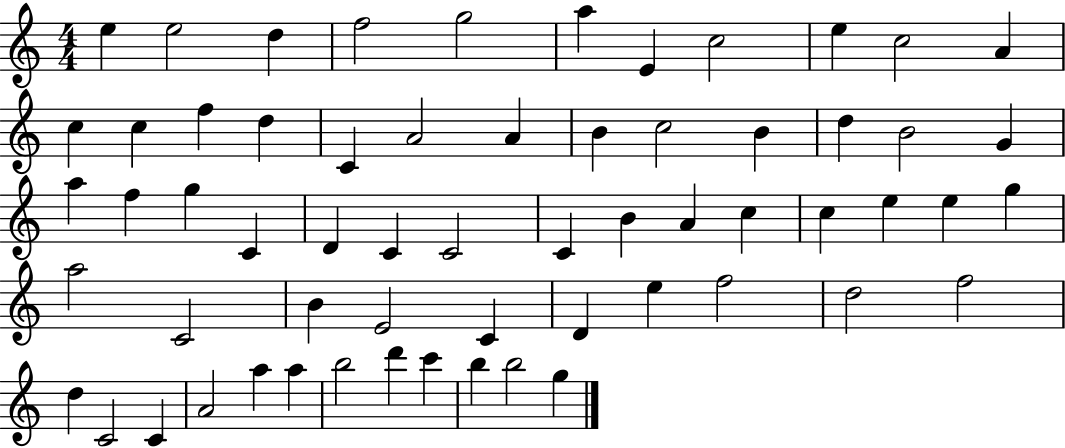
X:1
T:
M:4/4
L:1/8
K:C
e2 e4 d2 | f4 g4 | a2 E2 c4 | e2 c4 A2 |
c2 c2 f2 d2 | C2 A4 A2 | B2 c4 B2 | d2 B4 G2 |
a2 f2 g2 C2 | D2 C2 C4 | C2 B2 A2 c2 | c2 e2 e2 g2 |
a4 C4 | B2 E4 C2 | D2 e2 f4 | d4 f4 |
d2 C4 C2 | A4 a2 a2 | b4 d'2 c'2 | b2 b4 g2 |]